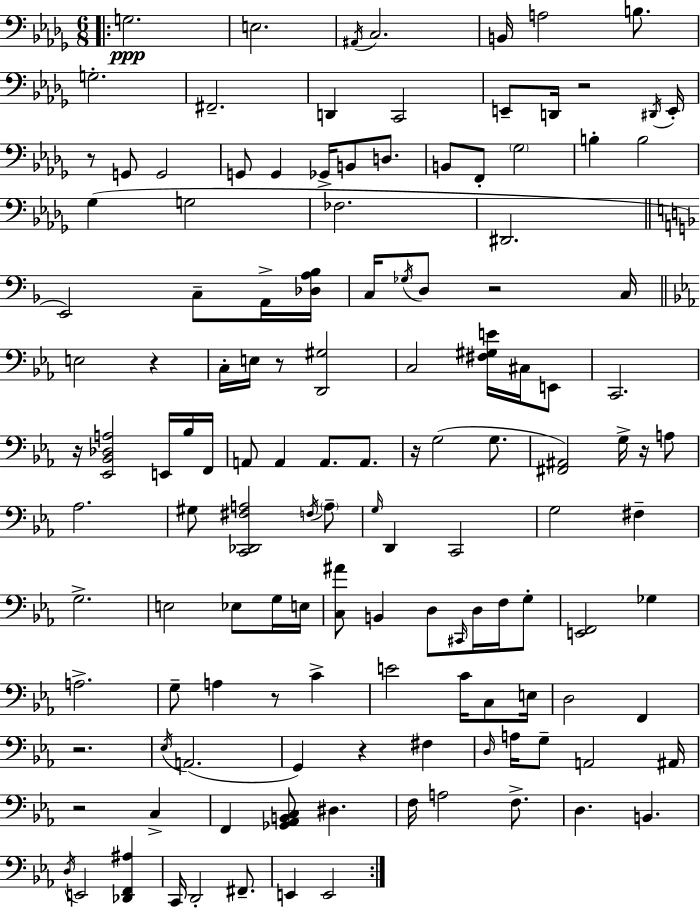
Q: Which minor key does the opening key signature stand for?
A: Bb minor